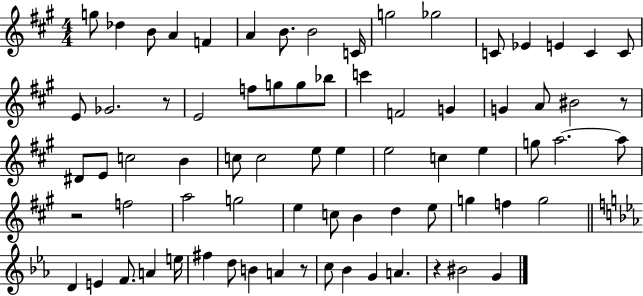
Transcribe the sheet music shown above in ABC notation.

X:1
T:
M:4/4
L:1/8
K:A
=g _d2 B A2 =F2 | A2 B3/2 B4 =C/2 | =g4 _g4 | =C _E2 =E2 =C2 =C |
E _G6 z | E4 =f =g =g _b | =c'2 =F4 =G2 | =G2 A ^B4 z |
^D E =c4 B2 | =c =c4 e e2 | e4 =c2 e2 | =g a6- a |
z4 =f4 | a4 =g4 | e2 =c B2 d2 e | =g2 =f2 =g4 ||
K:Eb
D2 =E2 F3/2 =A2 =e/2 | ^f2 d =B2 =A2 z | c B2 G2 =A3 | z2 ^B4 G2 |]